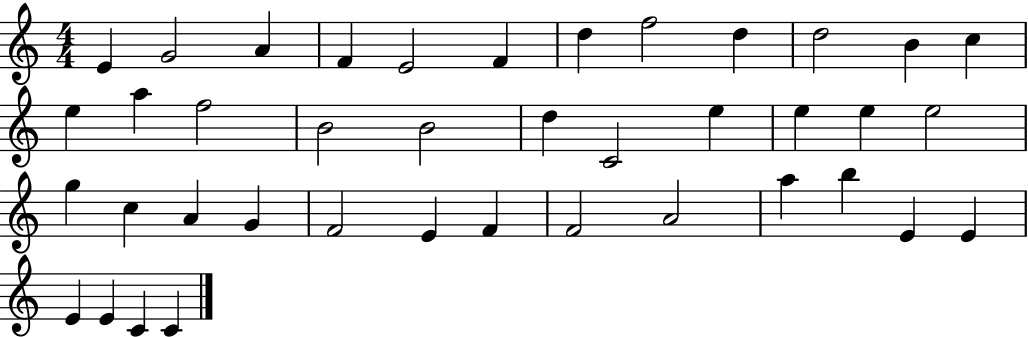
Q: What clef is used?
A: treble